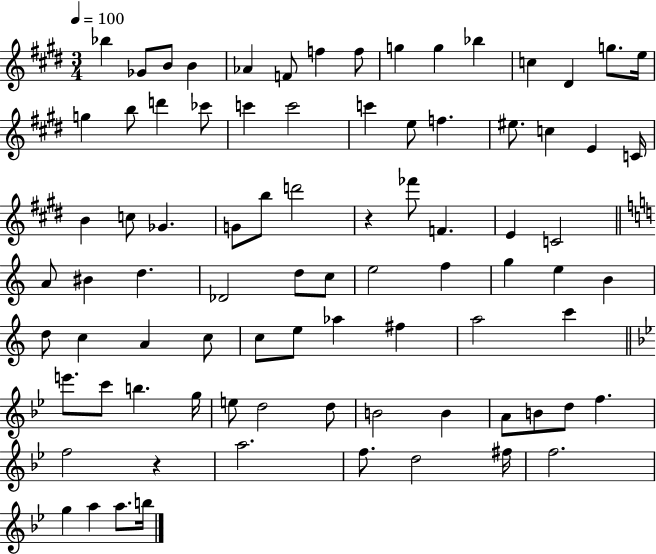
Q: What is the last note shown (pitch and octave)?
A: B5